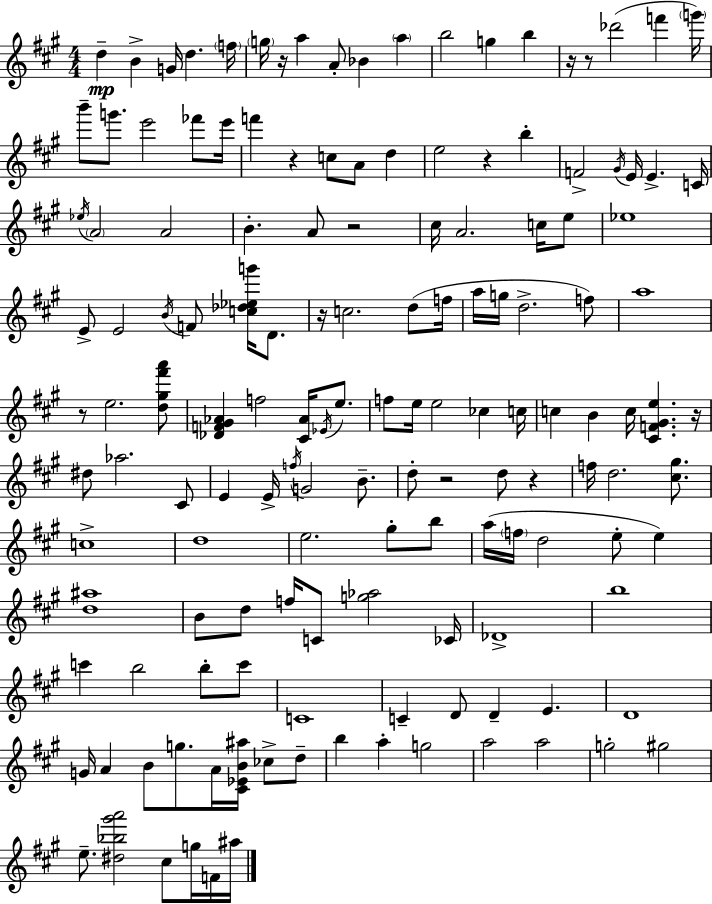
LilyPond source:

{
  \clef treble
  \numericTimeSignature
  \time 4/4
  \key a \major
  d''4--\mp b'4-> g'16 d''4. \parenthesize f''16 | \parenthesize g''16 r16 a''4 a'8-. bes'4 \parenthesize a''4 | b''2 g''4 b''4 | r16 r8 des'''2( f'''4 \parenthesize g'''16) | \break b'''8-- g'''8. e'''2 fes'''8 e'''16 | f'''4 r4 c''8 a'8 d''4 | e''2 r4 b''4-. | f'2-> \acciaccatura { gis'16 } e'16 e'4.-> c'16 | \break \acciaccatura { ees''16 } \parenthesize a'2 a'2 | b'4.-. a'8 r2 | cis''16 a'2. c''16 e''8 | ees''1 | \break e'8-> e'2 \acciaccatura { b'16 } f'8 <c'' des'' ees'' g'''>16 d'8. | r16 c''2. d''8( f''16 | a''16 g''16 d''2.-> f''8) | a''1 | \break r8 e''2. <d'' gis'' fis''' a'''>8 | <des' f' gis' aes'>4 f''2 <cis' aes'>16 \acciaccatura { ees'16 } e''8. | f''8 e''16 e''2 ces''4 c''16 | c''4 b'4 c''16 <cis' f' gis' e''>4. r16 | \break dis''8 aes''2. cis'8 | e'4 e'16-> \acciaccatura { f''16 } g'2 b'8.-- | d''8-. r2 d''8 r4 | f''16 d''2. <cis'' gis''>8. | \break c''1-> | d''1 | e''2. gis''8-. b''8 | a''16( \parenthesize f''16 d''2 e''8-. e''4) | \break <d'' ais''>1 | b'8 d''8 f''16 c'8 <g'' aes''>2 ces'16 | des'1-> | b''1 | \break c'''4 b''2 b''8-. c'''8 | c'1 | c'4-- d'8 d'4-- e'4. | d'1 | \break g'16 a'4 b'8 g''8. a'16 <cis' ees' b' ais''>16 ces''8-> d''8-- | b''4 a''4-. g''2 | a''2 a''2 | g''2-. gis''2 | \break e''8.-- <dis'' bes'' gis''' a'''>2 cis''8 g''16 f'16 ais''16 | \bar "|."
}